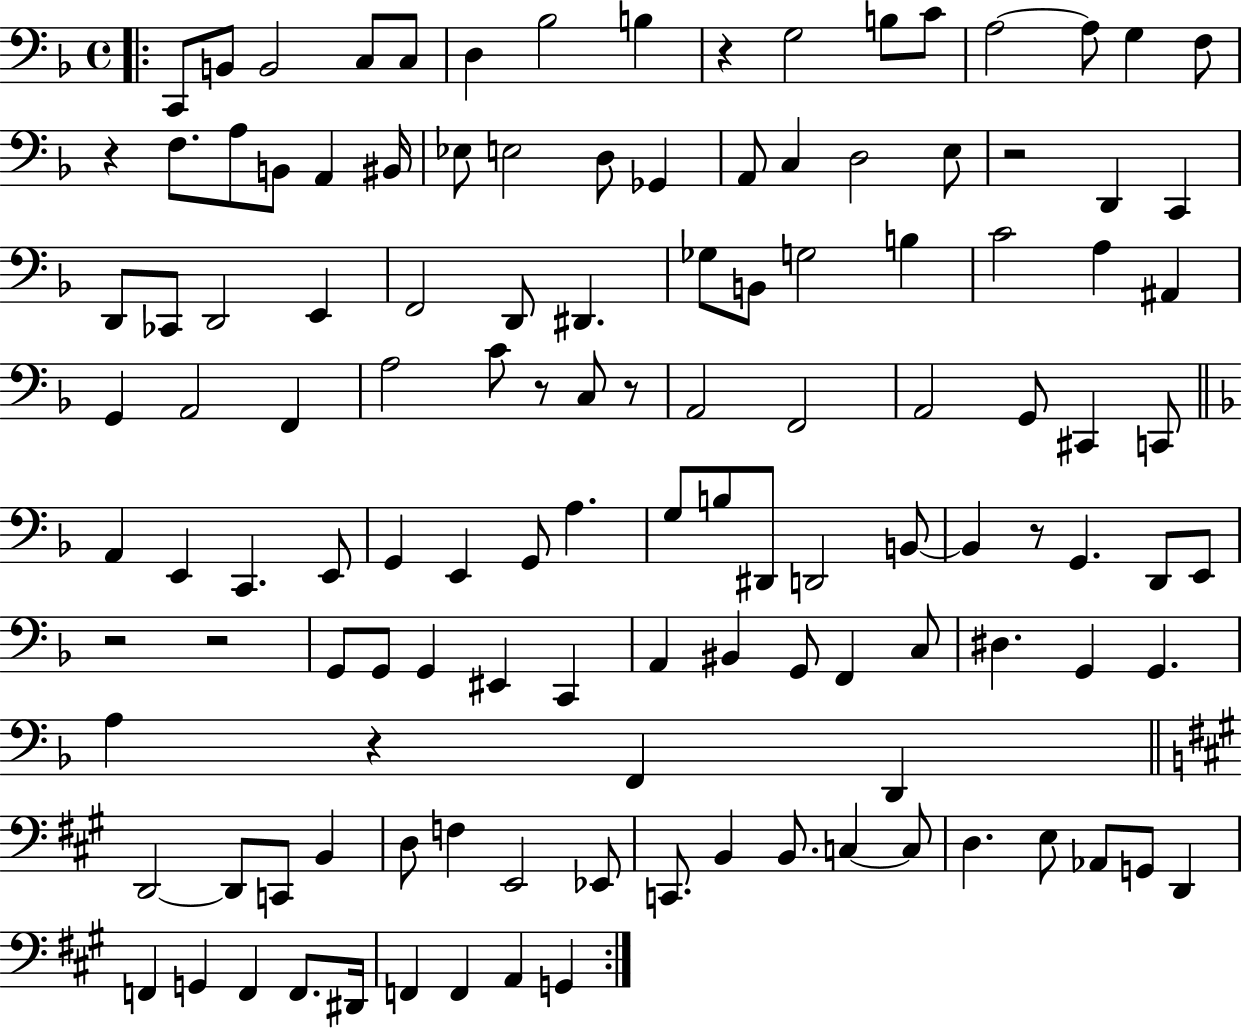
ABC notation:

X:1
T:
M:C
L:1/8
K:F clef=bass
|: C,, =B,, =B,,4 C, C, | D,2 B,4 =B,2 | z2 G,4 =B, C | A,4- A, G,2 F, |
z2 F,3/2 A, =B,, A,,2 ^B,,/2 | _E, =E,4 D, _G,,2 | A,, C,2 D,4 E, | z4 D,,2 C,,2 |
D,, _C,, D,,4 E,,2 | F,,4 D,, ^D,,3 | _G, =B,, =G,4 =B,2 | C4 A,2 ^A,,2 |
G,,2 A,,4 F,,2 | A,4 C z C, z | A,,4 F,,4 | A,,4 G,, ^C,,2 =C,, ||
K:Dm clef=bass
A,,2 E,,2 C,,3 E,, | G,,2 E,,2 G,, A,3 | G, =B, ^D,, =D,,4 =B,,- | =B,,2 z G,,3 D,, E,, |
z4 z4 | G,, G,, G,,2 ^E,,2 C,,2 | A,,2 ^B,,2 G,, F,,2 C, | ^D,3 G,,2 G,,3 |
A,2 z2 F,,2 D,,2 ||
K:A clef=bass
D,,4- D,, =C,, B,,2 | D, =F,2 E,,4 _E,, | =C,,3/2 B,,2 B,,3/2 =C,2- =C, | D,3 E, _A,, =G,, D,,2 |
=F,,2 =G,,2 =F,,2 =F,,3/2 ^D,,/2 | =F,,2 =F,,2 A,,2 =G,,2 :|